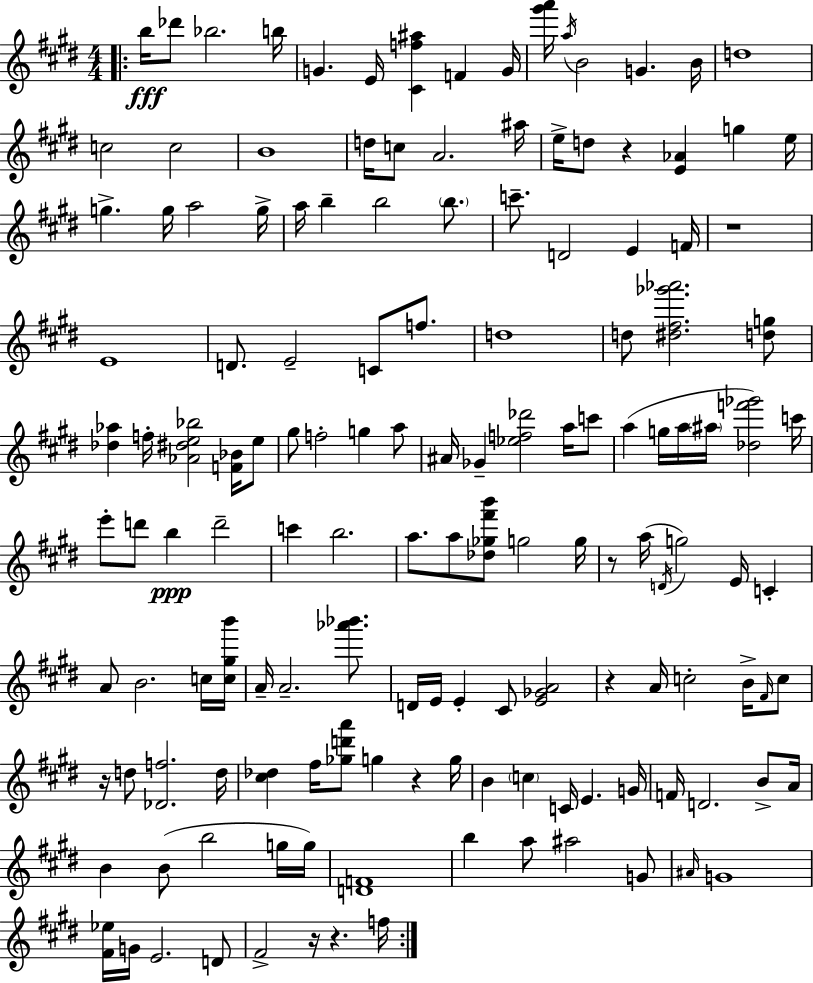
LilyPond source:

{
  \clef treble
  \numericTimeSignature
  \time 4/4
  \key e \major
  \repeat volta 2 { \bar ".|:" b''16\fff des'''8 bes''2. b''16 | g'4. e'16 <cis' f'' ais''>4 f'4 g'16 | <gis''' a'''>16 \acciaccatura { a''16 } b'2 g'4. b'16 | d''1 | \break c''2 c''2 | b'1 | d''16 c''8 a'2. ais''16 | e''16-> d''8 r4 <e' aes'>4 g''4 e''16 | \break g''4.-> g''16 a''2 g''16-> | a''16 b''4-- b''2 \parenthesize b''8. | c'''8.-- d'2 e'4 f'16 | r1 | \break e'1 | d'8. e'2-- c'8 f''8. | d''1 | d''8 <dis'' fis'' ges''' aes'''>2. <d'' g''>8 | \break <des'' aes''>4 f''16-. <aes' dis'' e'' bes''>2 <f' bes'>16 e''8 | gis''8 f''2-. g''4 a''8 | ais'16 ges'4-- <ees'' f'' des'''>2 a''16 c'''8 | a''4( g''16 a''16 \parenthesize ais''16 <des'' f''' ges'''>2) c'''16 | \break e'''8-. d'''8 b''4\ppp d'''2-- | c'''4 b''2. | a''8. a''8 <des'' ges'' fis''' b'''>8 g''2 g''16 | r8 a''16( \acciaccatura { d'16 } g''2) e'16 c'4-. | \break a'8 b'2. c''16 <c'' gis'' b'''>16 | a'16-- a'2.-- <aes''' bes'''>8. | d'16 e'16 e'4-. cis'8 <e' ges' a'>2 | r4 a'16 c''2-. b'16-> \grace { fis'16 } c''8 | \break r16 d''8 <des' f''>2. d''16 | <cis'' des''>4 fis''16 <ges'' d''' a'''>8 g''4 r4 g''16 | b'4 \parenthesize c''4 c'16 e'4. g'16 | f'16 d'2. b'8-> a'16 | \break b'4 b'8( b''2 g''16 g''16) | <d' f'>1 | b''4 a''8 ais''2 g'8 | \grace { ais'16 } g'1 | \break <fis' ees''>16 g'16 e'2. d'8 | fis'2-> r16 r4. f''16 | }
}